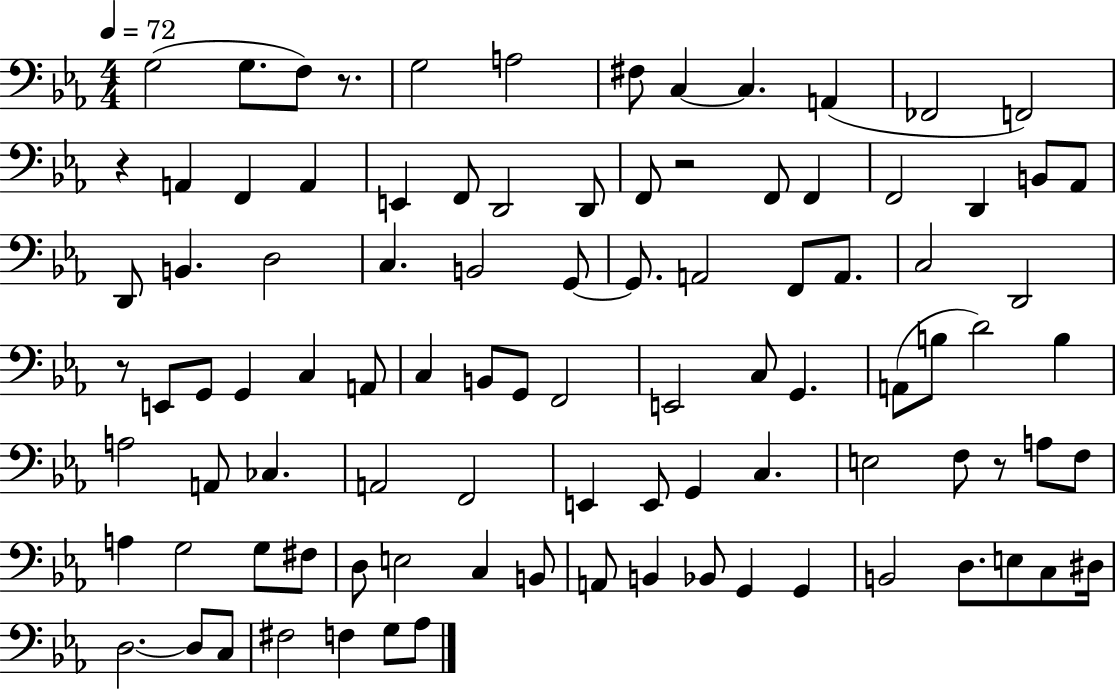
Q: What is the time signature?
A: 4/4